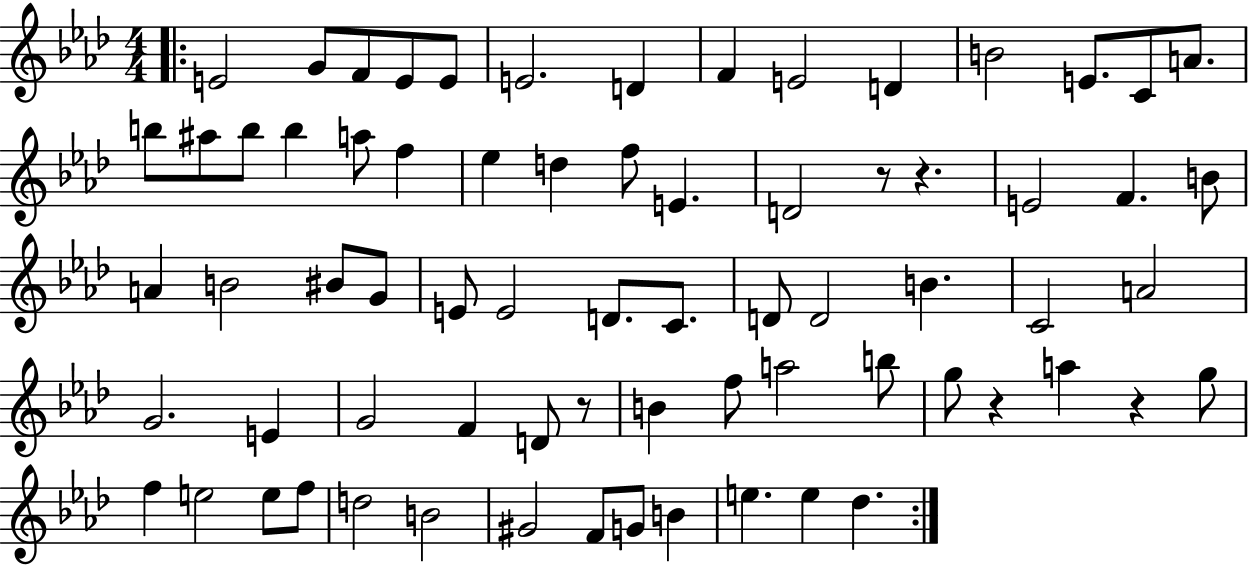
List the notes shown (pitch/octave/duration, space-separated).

E4/h G4/e F4/e E4/e E4/e E4/h. D4/q F4/q E4/h D4/q B4/h E4/e. C4/e A4/e. B5/e A#5/e B5/e B5/q A5/e F5/q Eb5/q D5/q F5/e E4/q. D4/h R/e R/q. E4/h F4/q. B4/e A4/q B4/h B#4/e G4/e E4/e E4/h D4/e. C4/e. D4/e D4/h B4/q. C4/h A4/h G4/h. E4/q G4/h F4/q D4/e R/e B4/q F5/e A5/h B5/e G5/e R/q A5/q R/q G5/e F5/q E5/h E5/e F5/e D5/h B4/h G#4/h F4/e G4/e B4/q E5/q. E5/q Db5/q.